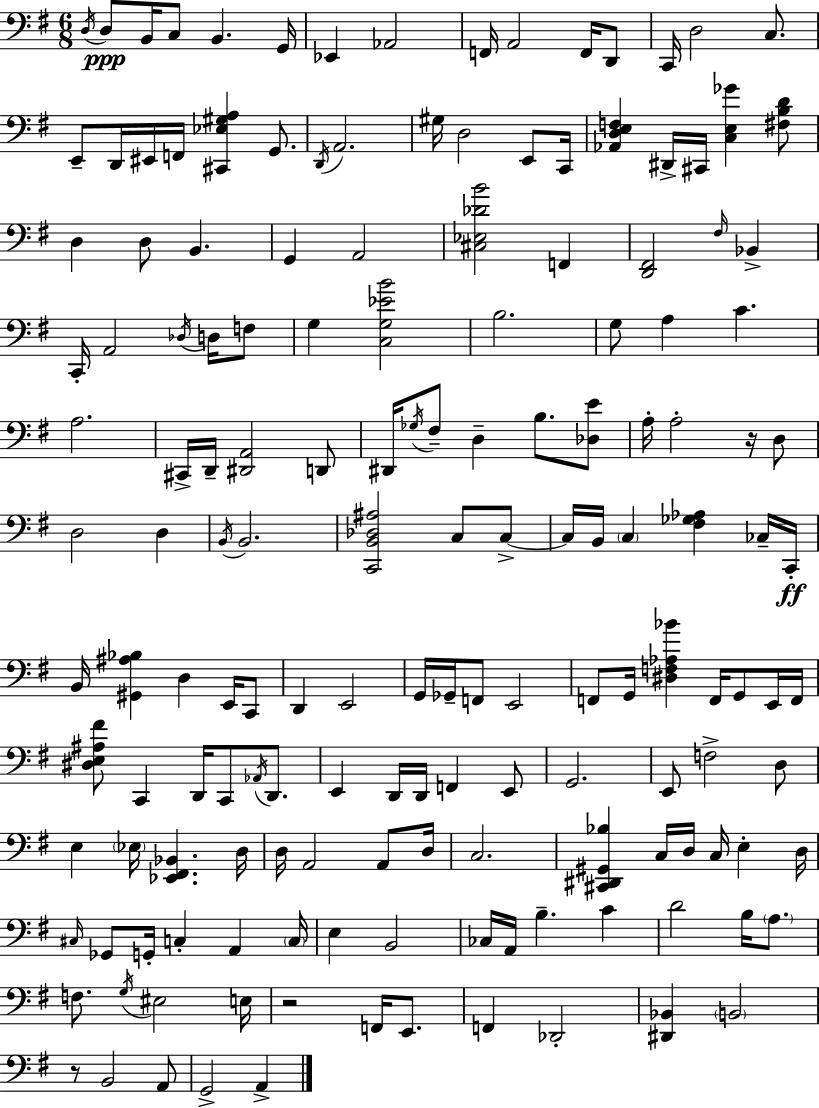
X:1
T:
M:6/8
L:1/8
K:G clef=bass
{/D,/2} !ppp!D, B,,/2 C, B,,3 G,,/2 | _E,,2 _A,,4 | =F,,/2 A,,4 =F,,/2 D,, | C,,/2 D,4 C,3/2 |
!tenuto!E,, D,,/2 ^E,,/2 =F,,/2 [^C,,_E,^G,A,]2 =G,,3/2 | {/D,,/2} A,,6 | ^G,/2 D,4 E,, C,,/2 | [_A,,D,E,=F,]2 !accent!^D,,/2 ^C,,/2 [=C,E,_G]2 [^F,B,=D] |
D,2 D, B,,3 | G,,2 A,,4 | [^C,_E,_DB]4 =F,,2 | [D,,F,,]4 {F,/2} !accent!_B,,2 |
.C,,/2 A,,4 {/_D,/2} =D,/2 =F, | G,2 [C,G,_EB]4 | B,6 | G, A,2 C3 |
A,6 | !accent!^C,,/2 !tenuto!D,,/2 [^D,,A,,]4 =D,, | ^D,,/2 {/_G,/2} !tenuto!F, !tenuto!=D,2 B,3/2 [_D,E] | .A,/2 .A,4 z/2 D, |
D,4 D,2 | {/B,,/2} B,,6 | [C,,B,,_D,^A,]4 C, !accent!C,- | C,/2 B,,/2 C,2 [F,_G,_A,]2 !tenuto!_C,/2 !ff!.=C,,/2 |
B,,/2 [^G,,^A,_B,]2 D,2 E,,/2 C,, | D,,2 E,,4 | G,,/2 !tenuto!_G,,/2 =F,, E,,4 | =F,, G,,/2 [^D,=F,_A,_B]2 =F,,/2 G,, E,,/2 =F,,/2 |
[^D,E,^A,F] C,,2 =D,,/2 C,, {/_A,,/2} =D,,3/2 | E,,2 D,,/2 D,,/2 =F,,2 E,, | G,,6 | E,, !accent!=F,4 D, |
E,2 _E,/2 [_E,,F,,_B,,]3 D,/2 | D,/2 A,,4 A,, D,/2 | C,6 | [^C,,^D,,^G,,_B,]2 =C,/2 =D,/2 =C,/2 .E,2 =D,/2 |
{^C,/2} _G,, .=G,,/2 .=C,2 A,,2 =C,/2 | E,2 B,,4 | _C,/2 A,,/2 !tenuto!B,3 =C2 | D4 B,/2 A,3/2 |
=F,3/2 {/G,/2} ^E,4 =E,/2 | z4 =F,,/2 E,,3/2 | =F,,2 ._D,,4 | [^D,,_B,,]2 =B,,4 |
z B,,4 A,, | !accent!G,,4 !accent!A,,2 |]